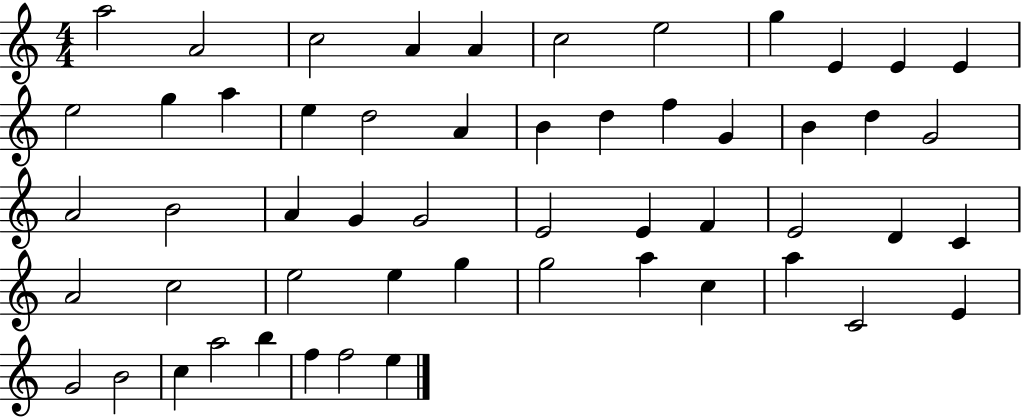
X:1
T:
M:4/4
L:1/8
K:C
a4 A4 | c4 A2 A2 | c4 e4 | g2 E2 E2 E2 |
e4 g2 a2 | e2 d4 A2 | B2 d2 f2 G2 | B2 d2 G4 |
A4 B4 | A2 G2 G4 | E4 E2 F2 | E4 D2 C2 |
A4 c4 | e4 e2 g2 | g4 a2 c2 | a2 C4 E2 |
G4 B4 | c2 a4 b2 | f2 f4 e2 |]